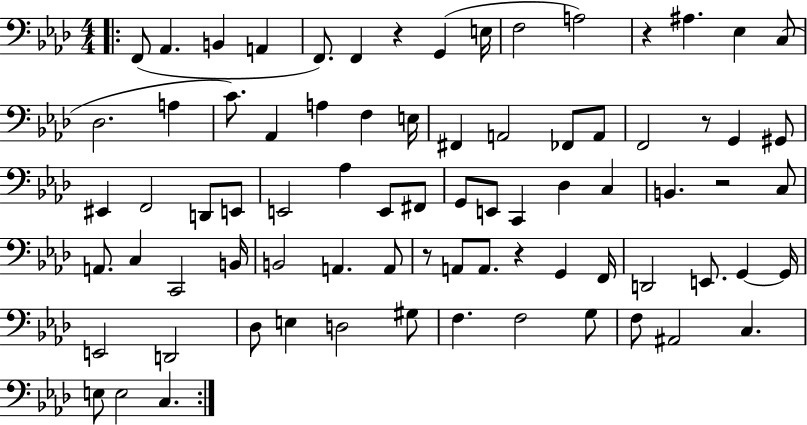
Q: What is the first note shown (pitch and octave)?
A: F2